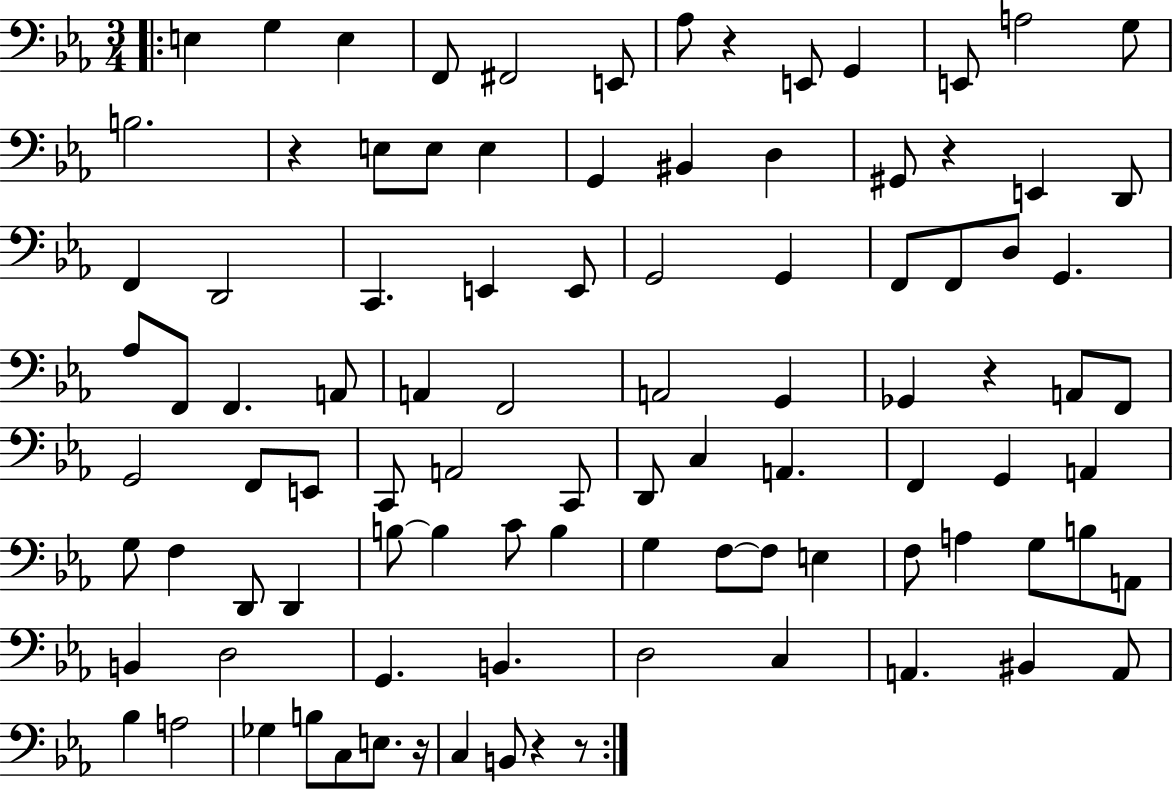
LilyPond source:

{
  \clef bass
  \numericTimeSignature
  \time 3/4
  \key ees \major
  \repeat volta 2 { \bar ".|:" e4 g4 e4 | f,8 fis,2 e,8 | aes8 r4 e,8 g,4 | e,8 a2 g8 | \break b2. | r4 e8 e8 e4 | g,4 bis,4 d4 | gis,8 r4 e,4 d,8 | \break f,4 d,2 | c,4. e,4 e,8 | g,2 g,4 | f,8 f,8 d8 g,4. | \break aes8 f,8 f,4. a,8 | a,4 f,2 | a,2 g,4 | ges,4 r4 a,8 f,8 | \break g,2 f,8 e,8 | c,8 a,2 c,8 | d,8 c4 a,4. | f,4 g,4 a,4 | \break g8 f4 d,8 d,4 | b8~ b4 c'8 b4 | g4 f8~ f8 e4 | f8 a4 g8 b8 a,8 | \break b,4 d2 | g,4. b,4. | d2 c4 | a,4. bis,4 a,8 | \break bes4 a2 | ges4 b8 c8 e8. r16 | c4 b,8 r4 r8 | }
}